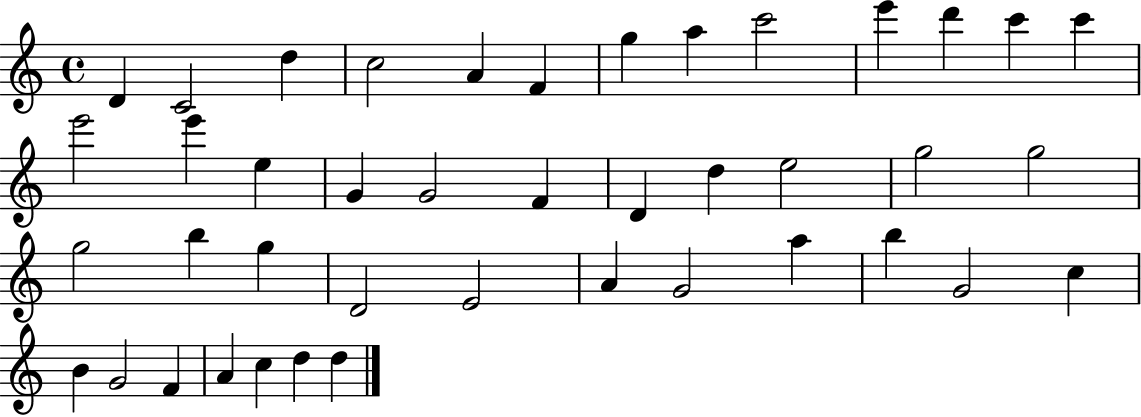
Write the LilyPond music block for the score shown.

{
  \clef treble
  \time 4/4
  \defaultTimeSignature
  \key c \major
  d'4 c'2 d''4 | c''2 a'4 f'4 | g''4 a''4 c'''2 | e'''4 d'''4 c'''4 c'''4 | \break e'''2 e'''4 e''4 | g'4 g'2 f'4 | d'4 d''4 e''2 | g''2 g''2 | \break g''2 b''4 g''4 | d'2 e'2 | a'4 g'2 a''4 | b''4 g'2 c''4 | \break b'4 g'2 f'4 | a'4 c''4 d''4 d''4 | \bar "|."
}